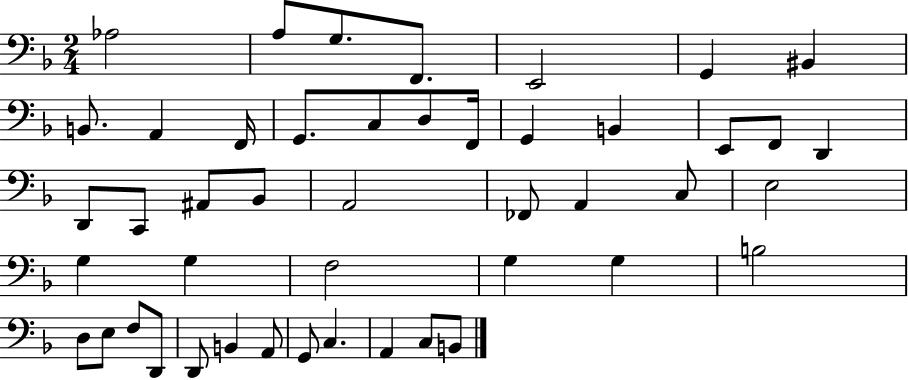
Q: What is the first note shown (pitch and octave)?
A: Ab3